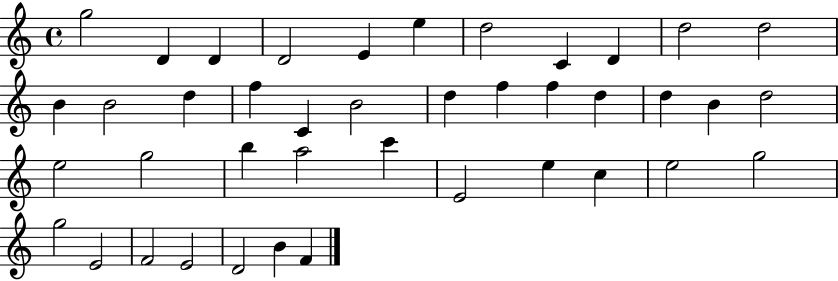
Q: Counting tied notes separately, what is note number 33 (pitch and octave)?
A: E5